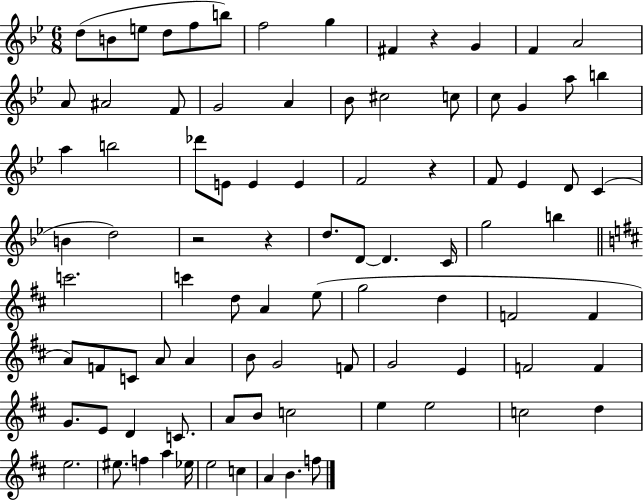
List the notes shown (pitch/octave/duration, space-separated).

D5/e B4/e E5/e D5/e F5/e B5/e F5/h G5/q F#4/q R/q G4/q F4/q A4/h A4/e A#4/h F4/e G4/h A4/q Bb4/e C#5/h C5/e C5/e G4/q A5/e B5/q A5/q B5/h Db6/e E4/e E4/q E4/q F4/h R/q F4/e Eb4/q D4/e C4/q B4/q D5/h R/h R/q D5/e. D4/e D4/q. C4/s G5/h B5/q C6/h. C6/q D5/e A4/q E5/e G5/h D5/q F4/h F4/q A4/e F4/e C4/e A4/e A4/q B4/e G4/h F4/e G4/h E4/q F4/h F4/q G4/e. E4/e D4/q C4/e. A4/e B4/e C5/h E5/q E5/h C5/h D5/q E5/h. E#5/e. F5/q A5/q Eb5/s E5/h C5/q A4/q B4/q. F5/e